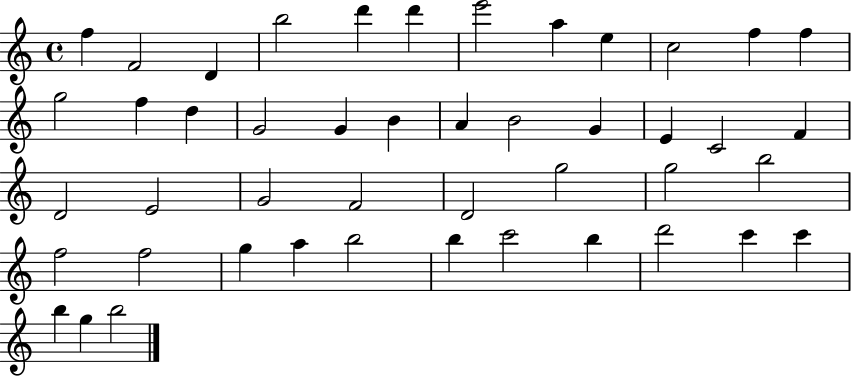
F5/q F4/h D4/q B5/h D6/q D6/q E6/h A5/q E5/q C5/h F5/q F5/q G5/h F5/q D5/q G4/h G4/q B4/q A4/q B4/h G4/q E4/q C4/h F4/q D4/h E4/h G4/h F4/h D4/h G5/h G5/h B5/h F5/h F5/h G5/q A5/q B5/h B5/q C6/h B5/q D6/h C6/q C6/q B5/q G5/q B5/h